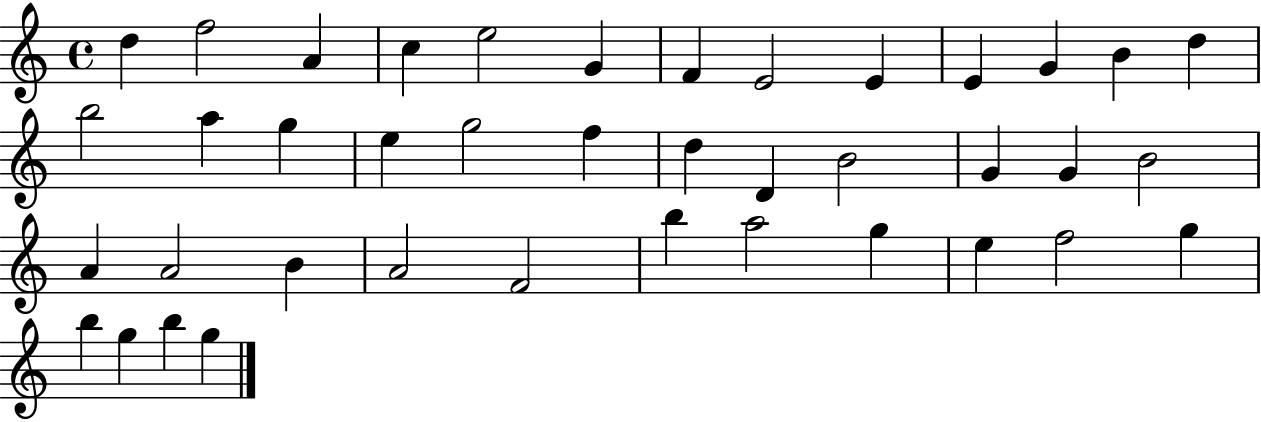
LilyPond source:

{
  \clef treble
  \time 4/4
  \defaultTimeSignature
  \key c \major
  d''4 f''2 a'4 | c''4 e''2 g'4 | f'4 e'2 e'4 | e'4 g'4 b'4 d''4 | \break b''2 a''4 g''4 | e''4 g''2 f''4 | d''4 d'4 b'2 | g'4 g'4 b'2 | \break a'4 a'2 b'4 | a'2 f'2 | b''4 a''2 g''4 | e''4 f''2 g''4 | \break b''4 g''4 b''4 g''4 | \bar "|."
}